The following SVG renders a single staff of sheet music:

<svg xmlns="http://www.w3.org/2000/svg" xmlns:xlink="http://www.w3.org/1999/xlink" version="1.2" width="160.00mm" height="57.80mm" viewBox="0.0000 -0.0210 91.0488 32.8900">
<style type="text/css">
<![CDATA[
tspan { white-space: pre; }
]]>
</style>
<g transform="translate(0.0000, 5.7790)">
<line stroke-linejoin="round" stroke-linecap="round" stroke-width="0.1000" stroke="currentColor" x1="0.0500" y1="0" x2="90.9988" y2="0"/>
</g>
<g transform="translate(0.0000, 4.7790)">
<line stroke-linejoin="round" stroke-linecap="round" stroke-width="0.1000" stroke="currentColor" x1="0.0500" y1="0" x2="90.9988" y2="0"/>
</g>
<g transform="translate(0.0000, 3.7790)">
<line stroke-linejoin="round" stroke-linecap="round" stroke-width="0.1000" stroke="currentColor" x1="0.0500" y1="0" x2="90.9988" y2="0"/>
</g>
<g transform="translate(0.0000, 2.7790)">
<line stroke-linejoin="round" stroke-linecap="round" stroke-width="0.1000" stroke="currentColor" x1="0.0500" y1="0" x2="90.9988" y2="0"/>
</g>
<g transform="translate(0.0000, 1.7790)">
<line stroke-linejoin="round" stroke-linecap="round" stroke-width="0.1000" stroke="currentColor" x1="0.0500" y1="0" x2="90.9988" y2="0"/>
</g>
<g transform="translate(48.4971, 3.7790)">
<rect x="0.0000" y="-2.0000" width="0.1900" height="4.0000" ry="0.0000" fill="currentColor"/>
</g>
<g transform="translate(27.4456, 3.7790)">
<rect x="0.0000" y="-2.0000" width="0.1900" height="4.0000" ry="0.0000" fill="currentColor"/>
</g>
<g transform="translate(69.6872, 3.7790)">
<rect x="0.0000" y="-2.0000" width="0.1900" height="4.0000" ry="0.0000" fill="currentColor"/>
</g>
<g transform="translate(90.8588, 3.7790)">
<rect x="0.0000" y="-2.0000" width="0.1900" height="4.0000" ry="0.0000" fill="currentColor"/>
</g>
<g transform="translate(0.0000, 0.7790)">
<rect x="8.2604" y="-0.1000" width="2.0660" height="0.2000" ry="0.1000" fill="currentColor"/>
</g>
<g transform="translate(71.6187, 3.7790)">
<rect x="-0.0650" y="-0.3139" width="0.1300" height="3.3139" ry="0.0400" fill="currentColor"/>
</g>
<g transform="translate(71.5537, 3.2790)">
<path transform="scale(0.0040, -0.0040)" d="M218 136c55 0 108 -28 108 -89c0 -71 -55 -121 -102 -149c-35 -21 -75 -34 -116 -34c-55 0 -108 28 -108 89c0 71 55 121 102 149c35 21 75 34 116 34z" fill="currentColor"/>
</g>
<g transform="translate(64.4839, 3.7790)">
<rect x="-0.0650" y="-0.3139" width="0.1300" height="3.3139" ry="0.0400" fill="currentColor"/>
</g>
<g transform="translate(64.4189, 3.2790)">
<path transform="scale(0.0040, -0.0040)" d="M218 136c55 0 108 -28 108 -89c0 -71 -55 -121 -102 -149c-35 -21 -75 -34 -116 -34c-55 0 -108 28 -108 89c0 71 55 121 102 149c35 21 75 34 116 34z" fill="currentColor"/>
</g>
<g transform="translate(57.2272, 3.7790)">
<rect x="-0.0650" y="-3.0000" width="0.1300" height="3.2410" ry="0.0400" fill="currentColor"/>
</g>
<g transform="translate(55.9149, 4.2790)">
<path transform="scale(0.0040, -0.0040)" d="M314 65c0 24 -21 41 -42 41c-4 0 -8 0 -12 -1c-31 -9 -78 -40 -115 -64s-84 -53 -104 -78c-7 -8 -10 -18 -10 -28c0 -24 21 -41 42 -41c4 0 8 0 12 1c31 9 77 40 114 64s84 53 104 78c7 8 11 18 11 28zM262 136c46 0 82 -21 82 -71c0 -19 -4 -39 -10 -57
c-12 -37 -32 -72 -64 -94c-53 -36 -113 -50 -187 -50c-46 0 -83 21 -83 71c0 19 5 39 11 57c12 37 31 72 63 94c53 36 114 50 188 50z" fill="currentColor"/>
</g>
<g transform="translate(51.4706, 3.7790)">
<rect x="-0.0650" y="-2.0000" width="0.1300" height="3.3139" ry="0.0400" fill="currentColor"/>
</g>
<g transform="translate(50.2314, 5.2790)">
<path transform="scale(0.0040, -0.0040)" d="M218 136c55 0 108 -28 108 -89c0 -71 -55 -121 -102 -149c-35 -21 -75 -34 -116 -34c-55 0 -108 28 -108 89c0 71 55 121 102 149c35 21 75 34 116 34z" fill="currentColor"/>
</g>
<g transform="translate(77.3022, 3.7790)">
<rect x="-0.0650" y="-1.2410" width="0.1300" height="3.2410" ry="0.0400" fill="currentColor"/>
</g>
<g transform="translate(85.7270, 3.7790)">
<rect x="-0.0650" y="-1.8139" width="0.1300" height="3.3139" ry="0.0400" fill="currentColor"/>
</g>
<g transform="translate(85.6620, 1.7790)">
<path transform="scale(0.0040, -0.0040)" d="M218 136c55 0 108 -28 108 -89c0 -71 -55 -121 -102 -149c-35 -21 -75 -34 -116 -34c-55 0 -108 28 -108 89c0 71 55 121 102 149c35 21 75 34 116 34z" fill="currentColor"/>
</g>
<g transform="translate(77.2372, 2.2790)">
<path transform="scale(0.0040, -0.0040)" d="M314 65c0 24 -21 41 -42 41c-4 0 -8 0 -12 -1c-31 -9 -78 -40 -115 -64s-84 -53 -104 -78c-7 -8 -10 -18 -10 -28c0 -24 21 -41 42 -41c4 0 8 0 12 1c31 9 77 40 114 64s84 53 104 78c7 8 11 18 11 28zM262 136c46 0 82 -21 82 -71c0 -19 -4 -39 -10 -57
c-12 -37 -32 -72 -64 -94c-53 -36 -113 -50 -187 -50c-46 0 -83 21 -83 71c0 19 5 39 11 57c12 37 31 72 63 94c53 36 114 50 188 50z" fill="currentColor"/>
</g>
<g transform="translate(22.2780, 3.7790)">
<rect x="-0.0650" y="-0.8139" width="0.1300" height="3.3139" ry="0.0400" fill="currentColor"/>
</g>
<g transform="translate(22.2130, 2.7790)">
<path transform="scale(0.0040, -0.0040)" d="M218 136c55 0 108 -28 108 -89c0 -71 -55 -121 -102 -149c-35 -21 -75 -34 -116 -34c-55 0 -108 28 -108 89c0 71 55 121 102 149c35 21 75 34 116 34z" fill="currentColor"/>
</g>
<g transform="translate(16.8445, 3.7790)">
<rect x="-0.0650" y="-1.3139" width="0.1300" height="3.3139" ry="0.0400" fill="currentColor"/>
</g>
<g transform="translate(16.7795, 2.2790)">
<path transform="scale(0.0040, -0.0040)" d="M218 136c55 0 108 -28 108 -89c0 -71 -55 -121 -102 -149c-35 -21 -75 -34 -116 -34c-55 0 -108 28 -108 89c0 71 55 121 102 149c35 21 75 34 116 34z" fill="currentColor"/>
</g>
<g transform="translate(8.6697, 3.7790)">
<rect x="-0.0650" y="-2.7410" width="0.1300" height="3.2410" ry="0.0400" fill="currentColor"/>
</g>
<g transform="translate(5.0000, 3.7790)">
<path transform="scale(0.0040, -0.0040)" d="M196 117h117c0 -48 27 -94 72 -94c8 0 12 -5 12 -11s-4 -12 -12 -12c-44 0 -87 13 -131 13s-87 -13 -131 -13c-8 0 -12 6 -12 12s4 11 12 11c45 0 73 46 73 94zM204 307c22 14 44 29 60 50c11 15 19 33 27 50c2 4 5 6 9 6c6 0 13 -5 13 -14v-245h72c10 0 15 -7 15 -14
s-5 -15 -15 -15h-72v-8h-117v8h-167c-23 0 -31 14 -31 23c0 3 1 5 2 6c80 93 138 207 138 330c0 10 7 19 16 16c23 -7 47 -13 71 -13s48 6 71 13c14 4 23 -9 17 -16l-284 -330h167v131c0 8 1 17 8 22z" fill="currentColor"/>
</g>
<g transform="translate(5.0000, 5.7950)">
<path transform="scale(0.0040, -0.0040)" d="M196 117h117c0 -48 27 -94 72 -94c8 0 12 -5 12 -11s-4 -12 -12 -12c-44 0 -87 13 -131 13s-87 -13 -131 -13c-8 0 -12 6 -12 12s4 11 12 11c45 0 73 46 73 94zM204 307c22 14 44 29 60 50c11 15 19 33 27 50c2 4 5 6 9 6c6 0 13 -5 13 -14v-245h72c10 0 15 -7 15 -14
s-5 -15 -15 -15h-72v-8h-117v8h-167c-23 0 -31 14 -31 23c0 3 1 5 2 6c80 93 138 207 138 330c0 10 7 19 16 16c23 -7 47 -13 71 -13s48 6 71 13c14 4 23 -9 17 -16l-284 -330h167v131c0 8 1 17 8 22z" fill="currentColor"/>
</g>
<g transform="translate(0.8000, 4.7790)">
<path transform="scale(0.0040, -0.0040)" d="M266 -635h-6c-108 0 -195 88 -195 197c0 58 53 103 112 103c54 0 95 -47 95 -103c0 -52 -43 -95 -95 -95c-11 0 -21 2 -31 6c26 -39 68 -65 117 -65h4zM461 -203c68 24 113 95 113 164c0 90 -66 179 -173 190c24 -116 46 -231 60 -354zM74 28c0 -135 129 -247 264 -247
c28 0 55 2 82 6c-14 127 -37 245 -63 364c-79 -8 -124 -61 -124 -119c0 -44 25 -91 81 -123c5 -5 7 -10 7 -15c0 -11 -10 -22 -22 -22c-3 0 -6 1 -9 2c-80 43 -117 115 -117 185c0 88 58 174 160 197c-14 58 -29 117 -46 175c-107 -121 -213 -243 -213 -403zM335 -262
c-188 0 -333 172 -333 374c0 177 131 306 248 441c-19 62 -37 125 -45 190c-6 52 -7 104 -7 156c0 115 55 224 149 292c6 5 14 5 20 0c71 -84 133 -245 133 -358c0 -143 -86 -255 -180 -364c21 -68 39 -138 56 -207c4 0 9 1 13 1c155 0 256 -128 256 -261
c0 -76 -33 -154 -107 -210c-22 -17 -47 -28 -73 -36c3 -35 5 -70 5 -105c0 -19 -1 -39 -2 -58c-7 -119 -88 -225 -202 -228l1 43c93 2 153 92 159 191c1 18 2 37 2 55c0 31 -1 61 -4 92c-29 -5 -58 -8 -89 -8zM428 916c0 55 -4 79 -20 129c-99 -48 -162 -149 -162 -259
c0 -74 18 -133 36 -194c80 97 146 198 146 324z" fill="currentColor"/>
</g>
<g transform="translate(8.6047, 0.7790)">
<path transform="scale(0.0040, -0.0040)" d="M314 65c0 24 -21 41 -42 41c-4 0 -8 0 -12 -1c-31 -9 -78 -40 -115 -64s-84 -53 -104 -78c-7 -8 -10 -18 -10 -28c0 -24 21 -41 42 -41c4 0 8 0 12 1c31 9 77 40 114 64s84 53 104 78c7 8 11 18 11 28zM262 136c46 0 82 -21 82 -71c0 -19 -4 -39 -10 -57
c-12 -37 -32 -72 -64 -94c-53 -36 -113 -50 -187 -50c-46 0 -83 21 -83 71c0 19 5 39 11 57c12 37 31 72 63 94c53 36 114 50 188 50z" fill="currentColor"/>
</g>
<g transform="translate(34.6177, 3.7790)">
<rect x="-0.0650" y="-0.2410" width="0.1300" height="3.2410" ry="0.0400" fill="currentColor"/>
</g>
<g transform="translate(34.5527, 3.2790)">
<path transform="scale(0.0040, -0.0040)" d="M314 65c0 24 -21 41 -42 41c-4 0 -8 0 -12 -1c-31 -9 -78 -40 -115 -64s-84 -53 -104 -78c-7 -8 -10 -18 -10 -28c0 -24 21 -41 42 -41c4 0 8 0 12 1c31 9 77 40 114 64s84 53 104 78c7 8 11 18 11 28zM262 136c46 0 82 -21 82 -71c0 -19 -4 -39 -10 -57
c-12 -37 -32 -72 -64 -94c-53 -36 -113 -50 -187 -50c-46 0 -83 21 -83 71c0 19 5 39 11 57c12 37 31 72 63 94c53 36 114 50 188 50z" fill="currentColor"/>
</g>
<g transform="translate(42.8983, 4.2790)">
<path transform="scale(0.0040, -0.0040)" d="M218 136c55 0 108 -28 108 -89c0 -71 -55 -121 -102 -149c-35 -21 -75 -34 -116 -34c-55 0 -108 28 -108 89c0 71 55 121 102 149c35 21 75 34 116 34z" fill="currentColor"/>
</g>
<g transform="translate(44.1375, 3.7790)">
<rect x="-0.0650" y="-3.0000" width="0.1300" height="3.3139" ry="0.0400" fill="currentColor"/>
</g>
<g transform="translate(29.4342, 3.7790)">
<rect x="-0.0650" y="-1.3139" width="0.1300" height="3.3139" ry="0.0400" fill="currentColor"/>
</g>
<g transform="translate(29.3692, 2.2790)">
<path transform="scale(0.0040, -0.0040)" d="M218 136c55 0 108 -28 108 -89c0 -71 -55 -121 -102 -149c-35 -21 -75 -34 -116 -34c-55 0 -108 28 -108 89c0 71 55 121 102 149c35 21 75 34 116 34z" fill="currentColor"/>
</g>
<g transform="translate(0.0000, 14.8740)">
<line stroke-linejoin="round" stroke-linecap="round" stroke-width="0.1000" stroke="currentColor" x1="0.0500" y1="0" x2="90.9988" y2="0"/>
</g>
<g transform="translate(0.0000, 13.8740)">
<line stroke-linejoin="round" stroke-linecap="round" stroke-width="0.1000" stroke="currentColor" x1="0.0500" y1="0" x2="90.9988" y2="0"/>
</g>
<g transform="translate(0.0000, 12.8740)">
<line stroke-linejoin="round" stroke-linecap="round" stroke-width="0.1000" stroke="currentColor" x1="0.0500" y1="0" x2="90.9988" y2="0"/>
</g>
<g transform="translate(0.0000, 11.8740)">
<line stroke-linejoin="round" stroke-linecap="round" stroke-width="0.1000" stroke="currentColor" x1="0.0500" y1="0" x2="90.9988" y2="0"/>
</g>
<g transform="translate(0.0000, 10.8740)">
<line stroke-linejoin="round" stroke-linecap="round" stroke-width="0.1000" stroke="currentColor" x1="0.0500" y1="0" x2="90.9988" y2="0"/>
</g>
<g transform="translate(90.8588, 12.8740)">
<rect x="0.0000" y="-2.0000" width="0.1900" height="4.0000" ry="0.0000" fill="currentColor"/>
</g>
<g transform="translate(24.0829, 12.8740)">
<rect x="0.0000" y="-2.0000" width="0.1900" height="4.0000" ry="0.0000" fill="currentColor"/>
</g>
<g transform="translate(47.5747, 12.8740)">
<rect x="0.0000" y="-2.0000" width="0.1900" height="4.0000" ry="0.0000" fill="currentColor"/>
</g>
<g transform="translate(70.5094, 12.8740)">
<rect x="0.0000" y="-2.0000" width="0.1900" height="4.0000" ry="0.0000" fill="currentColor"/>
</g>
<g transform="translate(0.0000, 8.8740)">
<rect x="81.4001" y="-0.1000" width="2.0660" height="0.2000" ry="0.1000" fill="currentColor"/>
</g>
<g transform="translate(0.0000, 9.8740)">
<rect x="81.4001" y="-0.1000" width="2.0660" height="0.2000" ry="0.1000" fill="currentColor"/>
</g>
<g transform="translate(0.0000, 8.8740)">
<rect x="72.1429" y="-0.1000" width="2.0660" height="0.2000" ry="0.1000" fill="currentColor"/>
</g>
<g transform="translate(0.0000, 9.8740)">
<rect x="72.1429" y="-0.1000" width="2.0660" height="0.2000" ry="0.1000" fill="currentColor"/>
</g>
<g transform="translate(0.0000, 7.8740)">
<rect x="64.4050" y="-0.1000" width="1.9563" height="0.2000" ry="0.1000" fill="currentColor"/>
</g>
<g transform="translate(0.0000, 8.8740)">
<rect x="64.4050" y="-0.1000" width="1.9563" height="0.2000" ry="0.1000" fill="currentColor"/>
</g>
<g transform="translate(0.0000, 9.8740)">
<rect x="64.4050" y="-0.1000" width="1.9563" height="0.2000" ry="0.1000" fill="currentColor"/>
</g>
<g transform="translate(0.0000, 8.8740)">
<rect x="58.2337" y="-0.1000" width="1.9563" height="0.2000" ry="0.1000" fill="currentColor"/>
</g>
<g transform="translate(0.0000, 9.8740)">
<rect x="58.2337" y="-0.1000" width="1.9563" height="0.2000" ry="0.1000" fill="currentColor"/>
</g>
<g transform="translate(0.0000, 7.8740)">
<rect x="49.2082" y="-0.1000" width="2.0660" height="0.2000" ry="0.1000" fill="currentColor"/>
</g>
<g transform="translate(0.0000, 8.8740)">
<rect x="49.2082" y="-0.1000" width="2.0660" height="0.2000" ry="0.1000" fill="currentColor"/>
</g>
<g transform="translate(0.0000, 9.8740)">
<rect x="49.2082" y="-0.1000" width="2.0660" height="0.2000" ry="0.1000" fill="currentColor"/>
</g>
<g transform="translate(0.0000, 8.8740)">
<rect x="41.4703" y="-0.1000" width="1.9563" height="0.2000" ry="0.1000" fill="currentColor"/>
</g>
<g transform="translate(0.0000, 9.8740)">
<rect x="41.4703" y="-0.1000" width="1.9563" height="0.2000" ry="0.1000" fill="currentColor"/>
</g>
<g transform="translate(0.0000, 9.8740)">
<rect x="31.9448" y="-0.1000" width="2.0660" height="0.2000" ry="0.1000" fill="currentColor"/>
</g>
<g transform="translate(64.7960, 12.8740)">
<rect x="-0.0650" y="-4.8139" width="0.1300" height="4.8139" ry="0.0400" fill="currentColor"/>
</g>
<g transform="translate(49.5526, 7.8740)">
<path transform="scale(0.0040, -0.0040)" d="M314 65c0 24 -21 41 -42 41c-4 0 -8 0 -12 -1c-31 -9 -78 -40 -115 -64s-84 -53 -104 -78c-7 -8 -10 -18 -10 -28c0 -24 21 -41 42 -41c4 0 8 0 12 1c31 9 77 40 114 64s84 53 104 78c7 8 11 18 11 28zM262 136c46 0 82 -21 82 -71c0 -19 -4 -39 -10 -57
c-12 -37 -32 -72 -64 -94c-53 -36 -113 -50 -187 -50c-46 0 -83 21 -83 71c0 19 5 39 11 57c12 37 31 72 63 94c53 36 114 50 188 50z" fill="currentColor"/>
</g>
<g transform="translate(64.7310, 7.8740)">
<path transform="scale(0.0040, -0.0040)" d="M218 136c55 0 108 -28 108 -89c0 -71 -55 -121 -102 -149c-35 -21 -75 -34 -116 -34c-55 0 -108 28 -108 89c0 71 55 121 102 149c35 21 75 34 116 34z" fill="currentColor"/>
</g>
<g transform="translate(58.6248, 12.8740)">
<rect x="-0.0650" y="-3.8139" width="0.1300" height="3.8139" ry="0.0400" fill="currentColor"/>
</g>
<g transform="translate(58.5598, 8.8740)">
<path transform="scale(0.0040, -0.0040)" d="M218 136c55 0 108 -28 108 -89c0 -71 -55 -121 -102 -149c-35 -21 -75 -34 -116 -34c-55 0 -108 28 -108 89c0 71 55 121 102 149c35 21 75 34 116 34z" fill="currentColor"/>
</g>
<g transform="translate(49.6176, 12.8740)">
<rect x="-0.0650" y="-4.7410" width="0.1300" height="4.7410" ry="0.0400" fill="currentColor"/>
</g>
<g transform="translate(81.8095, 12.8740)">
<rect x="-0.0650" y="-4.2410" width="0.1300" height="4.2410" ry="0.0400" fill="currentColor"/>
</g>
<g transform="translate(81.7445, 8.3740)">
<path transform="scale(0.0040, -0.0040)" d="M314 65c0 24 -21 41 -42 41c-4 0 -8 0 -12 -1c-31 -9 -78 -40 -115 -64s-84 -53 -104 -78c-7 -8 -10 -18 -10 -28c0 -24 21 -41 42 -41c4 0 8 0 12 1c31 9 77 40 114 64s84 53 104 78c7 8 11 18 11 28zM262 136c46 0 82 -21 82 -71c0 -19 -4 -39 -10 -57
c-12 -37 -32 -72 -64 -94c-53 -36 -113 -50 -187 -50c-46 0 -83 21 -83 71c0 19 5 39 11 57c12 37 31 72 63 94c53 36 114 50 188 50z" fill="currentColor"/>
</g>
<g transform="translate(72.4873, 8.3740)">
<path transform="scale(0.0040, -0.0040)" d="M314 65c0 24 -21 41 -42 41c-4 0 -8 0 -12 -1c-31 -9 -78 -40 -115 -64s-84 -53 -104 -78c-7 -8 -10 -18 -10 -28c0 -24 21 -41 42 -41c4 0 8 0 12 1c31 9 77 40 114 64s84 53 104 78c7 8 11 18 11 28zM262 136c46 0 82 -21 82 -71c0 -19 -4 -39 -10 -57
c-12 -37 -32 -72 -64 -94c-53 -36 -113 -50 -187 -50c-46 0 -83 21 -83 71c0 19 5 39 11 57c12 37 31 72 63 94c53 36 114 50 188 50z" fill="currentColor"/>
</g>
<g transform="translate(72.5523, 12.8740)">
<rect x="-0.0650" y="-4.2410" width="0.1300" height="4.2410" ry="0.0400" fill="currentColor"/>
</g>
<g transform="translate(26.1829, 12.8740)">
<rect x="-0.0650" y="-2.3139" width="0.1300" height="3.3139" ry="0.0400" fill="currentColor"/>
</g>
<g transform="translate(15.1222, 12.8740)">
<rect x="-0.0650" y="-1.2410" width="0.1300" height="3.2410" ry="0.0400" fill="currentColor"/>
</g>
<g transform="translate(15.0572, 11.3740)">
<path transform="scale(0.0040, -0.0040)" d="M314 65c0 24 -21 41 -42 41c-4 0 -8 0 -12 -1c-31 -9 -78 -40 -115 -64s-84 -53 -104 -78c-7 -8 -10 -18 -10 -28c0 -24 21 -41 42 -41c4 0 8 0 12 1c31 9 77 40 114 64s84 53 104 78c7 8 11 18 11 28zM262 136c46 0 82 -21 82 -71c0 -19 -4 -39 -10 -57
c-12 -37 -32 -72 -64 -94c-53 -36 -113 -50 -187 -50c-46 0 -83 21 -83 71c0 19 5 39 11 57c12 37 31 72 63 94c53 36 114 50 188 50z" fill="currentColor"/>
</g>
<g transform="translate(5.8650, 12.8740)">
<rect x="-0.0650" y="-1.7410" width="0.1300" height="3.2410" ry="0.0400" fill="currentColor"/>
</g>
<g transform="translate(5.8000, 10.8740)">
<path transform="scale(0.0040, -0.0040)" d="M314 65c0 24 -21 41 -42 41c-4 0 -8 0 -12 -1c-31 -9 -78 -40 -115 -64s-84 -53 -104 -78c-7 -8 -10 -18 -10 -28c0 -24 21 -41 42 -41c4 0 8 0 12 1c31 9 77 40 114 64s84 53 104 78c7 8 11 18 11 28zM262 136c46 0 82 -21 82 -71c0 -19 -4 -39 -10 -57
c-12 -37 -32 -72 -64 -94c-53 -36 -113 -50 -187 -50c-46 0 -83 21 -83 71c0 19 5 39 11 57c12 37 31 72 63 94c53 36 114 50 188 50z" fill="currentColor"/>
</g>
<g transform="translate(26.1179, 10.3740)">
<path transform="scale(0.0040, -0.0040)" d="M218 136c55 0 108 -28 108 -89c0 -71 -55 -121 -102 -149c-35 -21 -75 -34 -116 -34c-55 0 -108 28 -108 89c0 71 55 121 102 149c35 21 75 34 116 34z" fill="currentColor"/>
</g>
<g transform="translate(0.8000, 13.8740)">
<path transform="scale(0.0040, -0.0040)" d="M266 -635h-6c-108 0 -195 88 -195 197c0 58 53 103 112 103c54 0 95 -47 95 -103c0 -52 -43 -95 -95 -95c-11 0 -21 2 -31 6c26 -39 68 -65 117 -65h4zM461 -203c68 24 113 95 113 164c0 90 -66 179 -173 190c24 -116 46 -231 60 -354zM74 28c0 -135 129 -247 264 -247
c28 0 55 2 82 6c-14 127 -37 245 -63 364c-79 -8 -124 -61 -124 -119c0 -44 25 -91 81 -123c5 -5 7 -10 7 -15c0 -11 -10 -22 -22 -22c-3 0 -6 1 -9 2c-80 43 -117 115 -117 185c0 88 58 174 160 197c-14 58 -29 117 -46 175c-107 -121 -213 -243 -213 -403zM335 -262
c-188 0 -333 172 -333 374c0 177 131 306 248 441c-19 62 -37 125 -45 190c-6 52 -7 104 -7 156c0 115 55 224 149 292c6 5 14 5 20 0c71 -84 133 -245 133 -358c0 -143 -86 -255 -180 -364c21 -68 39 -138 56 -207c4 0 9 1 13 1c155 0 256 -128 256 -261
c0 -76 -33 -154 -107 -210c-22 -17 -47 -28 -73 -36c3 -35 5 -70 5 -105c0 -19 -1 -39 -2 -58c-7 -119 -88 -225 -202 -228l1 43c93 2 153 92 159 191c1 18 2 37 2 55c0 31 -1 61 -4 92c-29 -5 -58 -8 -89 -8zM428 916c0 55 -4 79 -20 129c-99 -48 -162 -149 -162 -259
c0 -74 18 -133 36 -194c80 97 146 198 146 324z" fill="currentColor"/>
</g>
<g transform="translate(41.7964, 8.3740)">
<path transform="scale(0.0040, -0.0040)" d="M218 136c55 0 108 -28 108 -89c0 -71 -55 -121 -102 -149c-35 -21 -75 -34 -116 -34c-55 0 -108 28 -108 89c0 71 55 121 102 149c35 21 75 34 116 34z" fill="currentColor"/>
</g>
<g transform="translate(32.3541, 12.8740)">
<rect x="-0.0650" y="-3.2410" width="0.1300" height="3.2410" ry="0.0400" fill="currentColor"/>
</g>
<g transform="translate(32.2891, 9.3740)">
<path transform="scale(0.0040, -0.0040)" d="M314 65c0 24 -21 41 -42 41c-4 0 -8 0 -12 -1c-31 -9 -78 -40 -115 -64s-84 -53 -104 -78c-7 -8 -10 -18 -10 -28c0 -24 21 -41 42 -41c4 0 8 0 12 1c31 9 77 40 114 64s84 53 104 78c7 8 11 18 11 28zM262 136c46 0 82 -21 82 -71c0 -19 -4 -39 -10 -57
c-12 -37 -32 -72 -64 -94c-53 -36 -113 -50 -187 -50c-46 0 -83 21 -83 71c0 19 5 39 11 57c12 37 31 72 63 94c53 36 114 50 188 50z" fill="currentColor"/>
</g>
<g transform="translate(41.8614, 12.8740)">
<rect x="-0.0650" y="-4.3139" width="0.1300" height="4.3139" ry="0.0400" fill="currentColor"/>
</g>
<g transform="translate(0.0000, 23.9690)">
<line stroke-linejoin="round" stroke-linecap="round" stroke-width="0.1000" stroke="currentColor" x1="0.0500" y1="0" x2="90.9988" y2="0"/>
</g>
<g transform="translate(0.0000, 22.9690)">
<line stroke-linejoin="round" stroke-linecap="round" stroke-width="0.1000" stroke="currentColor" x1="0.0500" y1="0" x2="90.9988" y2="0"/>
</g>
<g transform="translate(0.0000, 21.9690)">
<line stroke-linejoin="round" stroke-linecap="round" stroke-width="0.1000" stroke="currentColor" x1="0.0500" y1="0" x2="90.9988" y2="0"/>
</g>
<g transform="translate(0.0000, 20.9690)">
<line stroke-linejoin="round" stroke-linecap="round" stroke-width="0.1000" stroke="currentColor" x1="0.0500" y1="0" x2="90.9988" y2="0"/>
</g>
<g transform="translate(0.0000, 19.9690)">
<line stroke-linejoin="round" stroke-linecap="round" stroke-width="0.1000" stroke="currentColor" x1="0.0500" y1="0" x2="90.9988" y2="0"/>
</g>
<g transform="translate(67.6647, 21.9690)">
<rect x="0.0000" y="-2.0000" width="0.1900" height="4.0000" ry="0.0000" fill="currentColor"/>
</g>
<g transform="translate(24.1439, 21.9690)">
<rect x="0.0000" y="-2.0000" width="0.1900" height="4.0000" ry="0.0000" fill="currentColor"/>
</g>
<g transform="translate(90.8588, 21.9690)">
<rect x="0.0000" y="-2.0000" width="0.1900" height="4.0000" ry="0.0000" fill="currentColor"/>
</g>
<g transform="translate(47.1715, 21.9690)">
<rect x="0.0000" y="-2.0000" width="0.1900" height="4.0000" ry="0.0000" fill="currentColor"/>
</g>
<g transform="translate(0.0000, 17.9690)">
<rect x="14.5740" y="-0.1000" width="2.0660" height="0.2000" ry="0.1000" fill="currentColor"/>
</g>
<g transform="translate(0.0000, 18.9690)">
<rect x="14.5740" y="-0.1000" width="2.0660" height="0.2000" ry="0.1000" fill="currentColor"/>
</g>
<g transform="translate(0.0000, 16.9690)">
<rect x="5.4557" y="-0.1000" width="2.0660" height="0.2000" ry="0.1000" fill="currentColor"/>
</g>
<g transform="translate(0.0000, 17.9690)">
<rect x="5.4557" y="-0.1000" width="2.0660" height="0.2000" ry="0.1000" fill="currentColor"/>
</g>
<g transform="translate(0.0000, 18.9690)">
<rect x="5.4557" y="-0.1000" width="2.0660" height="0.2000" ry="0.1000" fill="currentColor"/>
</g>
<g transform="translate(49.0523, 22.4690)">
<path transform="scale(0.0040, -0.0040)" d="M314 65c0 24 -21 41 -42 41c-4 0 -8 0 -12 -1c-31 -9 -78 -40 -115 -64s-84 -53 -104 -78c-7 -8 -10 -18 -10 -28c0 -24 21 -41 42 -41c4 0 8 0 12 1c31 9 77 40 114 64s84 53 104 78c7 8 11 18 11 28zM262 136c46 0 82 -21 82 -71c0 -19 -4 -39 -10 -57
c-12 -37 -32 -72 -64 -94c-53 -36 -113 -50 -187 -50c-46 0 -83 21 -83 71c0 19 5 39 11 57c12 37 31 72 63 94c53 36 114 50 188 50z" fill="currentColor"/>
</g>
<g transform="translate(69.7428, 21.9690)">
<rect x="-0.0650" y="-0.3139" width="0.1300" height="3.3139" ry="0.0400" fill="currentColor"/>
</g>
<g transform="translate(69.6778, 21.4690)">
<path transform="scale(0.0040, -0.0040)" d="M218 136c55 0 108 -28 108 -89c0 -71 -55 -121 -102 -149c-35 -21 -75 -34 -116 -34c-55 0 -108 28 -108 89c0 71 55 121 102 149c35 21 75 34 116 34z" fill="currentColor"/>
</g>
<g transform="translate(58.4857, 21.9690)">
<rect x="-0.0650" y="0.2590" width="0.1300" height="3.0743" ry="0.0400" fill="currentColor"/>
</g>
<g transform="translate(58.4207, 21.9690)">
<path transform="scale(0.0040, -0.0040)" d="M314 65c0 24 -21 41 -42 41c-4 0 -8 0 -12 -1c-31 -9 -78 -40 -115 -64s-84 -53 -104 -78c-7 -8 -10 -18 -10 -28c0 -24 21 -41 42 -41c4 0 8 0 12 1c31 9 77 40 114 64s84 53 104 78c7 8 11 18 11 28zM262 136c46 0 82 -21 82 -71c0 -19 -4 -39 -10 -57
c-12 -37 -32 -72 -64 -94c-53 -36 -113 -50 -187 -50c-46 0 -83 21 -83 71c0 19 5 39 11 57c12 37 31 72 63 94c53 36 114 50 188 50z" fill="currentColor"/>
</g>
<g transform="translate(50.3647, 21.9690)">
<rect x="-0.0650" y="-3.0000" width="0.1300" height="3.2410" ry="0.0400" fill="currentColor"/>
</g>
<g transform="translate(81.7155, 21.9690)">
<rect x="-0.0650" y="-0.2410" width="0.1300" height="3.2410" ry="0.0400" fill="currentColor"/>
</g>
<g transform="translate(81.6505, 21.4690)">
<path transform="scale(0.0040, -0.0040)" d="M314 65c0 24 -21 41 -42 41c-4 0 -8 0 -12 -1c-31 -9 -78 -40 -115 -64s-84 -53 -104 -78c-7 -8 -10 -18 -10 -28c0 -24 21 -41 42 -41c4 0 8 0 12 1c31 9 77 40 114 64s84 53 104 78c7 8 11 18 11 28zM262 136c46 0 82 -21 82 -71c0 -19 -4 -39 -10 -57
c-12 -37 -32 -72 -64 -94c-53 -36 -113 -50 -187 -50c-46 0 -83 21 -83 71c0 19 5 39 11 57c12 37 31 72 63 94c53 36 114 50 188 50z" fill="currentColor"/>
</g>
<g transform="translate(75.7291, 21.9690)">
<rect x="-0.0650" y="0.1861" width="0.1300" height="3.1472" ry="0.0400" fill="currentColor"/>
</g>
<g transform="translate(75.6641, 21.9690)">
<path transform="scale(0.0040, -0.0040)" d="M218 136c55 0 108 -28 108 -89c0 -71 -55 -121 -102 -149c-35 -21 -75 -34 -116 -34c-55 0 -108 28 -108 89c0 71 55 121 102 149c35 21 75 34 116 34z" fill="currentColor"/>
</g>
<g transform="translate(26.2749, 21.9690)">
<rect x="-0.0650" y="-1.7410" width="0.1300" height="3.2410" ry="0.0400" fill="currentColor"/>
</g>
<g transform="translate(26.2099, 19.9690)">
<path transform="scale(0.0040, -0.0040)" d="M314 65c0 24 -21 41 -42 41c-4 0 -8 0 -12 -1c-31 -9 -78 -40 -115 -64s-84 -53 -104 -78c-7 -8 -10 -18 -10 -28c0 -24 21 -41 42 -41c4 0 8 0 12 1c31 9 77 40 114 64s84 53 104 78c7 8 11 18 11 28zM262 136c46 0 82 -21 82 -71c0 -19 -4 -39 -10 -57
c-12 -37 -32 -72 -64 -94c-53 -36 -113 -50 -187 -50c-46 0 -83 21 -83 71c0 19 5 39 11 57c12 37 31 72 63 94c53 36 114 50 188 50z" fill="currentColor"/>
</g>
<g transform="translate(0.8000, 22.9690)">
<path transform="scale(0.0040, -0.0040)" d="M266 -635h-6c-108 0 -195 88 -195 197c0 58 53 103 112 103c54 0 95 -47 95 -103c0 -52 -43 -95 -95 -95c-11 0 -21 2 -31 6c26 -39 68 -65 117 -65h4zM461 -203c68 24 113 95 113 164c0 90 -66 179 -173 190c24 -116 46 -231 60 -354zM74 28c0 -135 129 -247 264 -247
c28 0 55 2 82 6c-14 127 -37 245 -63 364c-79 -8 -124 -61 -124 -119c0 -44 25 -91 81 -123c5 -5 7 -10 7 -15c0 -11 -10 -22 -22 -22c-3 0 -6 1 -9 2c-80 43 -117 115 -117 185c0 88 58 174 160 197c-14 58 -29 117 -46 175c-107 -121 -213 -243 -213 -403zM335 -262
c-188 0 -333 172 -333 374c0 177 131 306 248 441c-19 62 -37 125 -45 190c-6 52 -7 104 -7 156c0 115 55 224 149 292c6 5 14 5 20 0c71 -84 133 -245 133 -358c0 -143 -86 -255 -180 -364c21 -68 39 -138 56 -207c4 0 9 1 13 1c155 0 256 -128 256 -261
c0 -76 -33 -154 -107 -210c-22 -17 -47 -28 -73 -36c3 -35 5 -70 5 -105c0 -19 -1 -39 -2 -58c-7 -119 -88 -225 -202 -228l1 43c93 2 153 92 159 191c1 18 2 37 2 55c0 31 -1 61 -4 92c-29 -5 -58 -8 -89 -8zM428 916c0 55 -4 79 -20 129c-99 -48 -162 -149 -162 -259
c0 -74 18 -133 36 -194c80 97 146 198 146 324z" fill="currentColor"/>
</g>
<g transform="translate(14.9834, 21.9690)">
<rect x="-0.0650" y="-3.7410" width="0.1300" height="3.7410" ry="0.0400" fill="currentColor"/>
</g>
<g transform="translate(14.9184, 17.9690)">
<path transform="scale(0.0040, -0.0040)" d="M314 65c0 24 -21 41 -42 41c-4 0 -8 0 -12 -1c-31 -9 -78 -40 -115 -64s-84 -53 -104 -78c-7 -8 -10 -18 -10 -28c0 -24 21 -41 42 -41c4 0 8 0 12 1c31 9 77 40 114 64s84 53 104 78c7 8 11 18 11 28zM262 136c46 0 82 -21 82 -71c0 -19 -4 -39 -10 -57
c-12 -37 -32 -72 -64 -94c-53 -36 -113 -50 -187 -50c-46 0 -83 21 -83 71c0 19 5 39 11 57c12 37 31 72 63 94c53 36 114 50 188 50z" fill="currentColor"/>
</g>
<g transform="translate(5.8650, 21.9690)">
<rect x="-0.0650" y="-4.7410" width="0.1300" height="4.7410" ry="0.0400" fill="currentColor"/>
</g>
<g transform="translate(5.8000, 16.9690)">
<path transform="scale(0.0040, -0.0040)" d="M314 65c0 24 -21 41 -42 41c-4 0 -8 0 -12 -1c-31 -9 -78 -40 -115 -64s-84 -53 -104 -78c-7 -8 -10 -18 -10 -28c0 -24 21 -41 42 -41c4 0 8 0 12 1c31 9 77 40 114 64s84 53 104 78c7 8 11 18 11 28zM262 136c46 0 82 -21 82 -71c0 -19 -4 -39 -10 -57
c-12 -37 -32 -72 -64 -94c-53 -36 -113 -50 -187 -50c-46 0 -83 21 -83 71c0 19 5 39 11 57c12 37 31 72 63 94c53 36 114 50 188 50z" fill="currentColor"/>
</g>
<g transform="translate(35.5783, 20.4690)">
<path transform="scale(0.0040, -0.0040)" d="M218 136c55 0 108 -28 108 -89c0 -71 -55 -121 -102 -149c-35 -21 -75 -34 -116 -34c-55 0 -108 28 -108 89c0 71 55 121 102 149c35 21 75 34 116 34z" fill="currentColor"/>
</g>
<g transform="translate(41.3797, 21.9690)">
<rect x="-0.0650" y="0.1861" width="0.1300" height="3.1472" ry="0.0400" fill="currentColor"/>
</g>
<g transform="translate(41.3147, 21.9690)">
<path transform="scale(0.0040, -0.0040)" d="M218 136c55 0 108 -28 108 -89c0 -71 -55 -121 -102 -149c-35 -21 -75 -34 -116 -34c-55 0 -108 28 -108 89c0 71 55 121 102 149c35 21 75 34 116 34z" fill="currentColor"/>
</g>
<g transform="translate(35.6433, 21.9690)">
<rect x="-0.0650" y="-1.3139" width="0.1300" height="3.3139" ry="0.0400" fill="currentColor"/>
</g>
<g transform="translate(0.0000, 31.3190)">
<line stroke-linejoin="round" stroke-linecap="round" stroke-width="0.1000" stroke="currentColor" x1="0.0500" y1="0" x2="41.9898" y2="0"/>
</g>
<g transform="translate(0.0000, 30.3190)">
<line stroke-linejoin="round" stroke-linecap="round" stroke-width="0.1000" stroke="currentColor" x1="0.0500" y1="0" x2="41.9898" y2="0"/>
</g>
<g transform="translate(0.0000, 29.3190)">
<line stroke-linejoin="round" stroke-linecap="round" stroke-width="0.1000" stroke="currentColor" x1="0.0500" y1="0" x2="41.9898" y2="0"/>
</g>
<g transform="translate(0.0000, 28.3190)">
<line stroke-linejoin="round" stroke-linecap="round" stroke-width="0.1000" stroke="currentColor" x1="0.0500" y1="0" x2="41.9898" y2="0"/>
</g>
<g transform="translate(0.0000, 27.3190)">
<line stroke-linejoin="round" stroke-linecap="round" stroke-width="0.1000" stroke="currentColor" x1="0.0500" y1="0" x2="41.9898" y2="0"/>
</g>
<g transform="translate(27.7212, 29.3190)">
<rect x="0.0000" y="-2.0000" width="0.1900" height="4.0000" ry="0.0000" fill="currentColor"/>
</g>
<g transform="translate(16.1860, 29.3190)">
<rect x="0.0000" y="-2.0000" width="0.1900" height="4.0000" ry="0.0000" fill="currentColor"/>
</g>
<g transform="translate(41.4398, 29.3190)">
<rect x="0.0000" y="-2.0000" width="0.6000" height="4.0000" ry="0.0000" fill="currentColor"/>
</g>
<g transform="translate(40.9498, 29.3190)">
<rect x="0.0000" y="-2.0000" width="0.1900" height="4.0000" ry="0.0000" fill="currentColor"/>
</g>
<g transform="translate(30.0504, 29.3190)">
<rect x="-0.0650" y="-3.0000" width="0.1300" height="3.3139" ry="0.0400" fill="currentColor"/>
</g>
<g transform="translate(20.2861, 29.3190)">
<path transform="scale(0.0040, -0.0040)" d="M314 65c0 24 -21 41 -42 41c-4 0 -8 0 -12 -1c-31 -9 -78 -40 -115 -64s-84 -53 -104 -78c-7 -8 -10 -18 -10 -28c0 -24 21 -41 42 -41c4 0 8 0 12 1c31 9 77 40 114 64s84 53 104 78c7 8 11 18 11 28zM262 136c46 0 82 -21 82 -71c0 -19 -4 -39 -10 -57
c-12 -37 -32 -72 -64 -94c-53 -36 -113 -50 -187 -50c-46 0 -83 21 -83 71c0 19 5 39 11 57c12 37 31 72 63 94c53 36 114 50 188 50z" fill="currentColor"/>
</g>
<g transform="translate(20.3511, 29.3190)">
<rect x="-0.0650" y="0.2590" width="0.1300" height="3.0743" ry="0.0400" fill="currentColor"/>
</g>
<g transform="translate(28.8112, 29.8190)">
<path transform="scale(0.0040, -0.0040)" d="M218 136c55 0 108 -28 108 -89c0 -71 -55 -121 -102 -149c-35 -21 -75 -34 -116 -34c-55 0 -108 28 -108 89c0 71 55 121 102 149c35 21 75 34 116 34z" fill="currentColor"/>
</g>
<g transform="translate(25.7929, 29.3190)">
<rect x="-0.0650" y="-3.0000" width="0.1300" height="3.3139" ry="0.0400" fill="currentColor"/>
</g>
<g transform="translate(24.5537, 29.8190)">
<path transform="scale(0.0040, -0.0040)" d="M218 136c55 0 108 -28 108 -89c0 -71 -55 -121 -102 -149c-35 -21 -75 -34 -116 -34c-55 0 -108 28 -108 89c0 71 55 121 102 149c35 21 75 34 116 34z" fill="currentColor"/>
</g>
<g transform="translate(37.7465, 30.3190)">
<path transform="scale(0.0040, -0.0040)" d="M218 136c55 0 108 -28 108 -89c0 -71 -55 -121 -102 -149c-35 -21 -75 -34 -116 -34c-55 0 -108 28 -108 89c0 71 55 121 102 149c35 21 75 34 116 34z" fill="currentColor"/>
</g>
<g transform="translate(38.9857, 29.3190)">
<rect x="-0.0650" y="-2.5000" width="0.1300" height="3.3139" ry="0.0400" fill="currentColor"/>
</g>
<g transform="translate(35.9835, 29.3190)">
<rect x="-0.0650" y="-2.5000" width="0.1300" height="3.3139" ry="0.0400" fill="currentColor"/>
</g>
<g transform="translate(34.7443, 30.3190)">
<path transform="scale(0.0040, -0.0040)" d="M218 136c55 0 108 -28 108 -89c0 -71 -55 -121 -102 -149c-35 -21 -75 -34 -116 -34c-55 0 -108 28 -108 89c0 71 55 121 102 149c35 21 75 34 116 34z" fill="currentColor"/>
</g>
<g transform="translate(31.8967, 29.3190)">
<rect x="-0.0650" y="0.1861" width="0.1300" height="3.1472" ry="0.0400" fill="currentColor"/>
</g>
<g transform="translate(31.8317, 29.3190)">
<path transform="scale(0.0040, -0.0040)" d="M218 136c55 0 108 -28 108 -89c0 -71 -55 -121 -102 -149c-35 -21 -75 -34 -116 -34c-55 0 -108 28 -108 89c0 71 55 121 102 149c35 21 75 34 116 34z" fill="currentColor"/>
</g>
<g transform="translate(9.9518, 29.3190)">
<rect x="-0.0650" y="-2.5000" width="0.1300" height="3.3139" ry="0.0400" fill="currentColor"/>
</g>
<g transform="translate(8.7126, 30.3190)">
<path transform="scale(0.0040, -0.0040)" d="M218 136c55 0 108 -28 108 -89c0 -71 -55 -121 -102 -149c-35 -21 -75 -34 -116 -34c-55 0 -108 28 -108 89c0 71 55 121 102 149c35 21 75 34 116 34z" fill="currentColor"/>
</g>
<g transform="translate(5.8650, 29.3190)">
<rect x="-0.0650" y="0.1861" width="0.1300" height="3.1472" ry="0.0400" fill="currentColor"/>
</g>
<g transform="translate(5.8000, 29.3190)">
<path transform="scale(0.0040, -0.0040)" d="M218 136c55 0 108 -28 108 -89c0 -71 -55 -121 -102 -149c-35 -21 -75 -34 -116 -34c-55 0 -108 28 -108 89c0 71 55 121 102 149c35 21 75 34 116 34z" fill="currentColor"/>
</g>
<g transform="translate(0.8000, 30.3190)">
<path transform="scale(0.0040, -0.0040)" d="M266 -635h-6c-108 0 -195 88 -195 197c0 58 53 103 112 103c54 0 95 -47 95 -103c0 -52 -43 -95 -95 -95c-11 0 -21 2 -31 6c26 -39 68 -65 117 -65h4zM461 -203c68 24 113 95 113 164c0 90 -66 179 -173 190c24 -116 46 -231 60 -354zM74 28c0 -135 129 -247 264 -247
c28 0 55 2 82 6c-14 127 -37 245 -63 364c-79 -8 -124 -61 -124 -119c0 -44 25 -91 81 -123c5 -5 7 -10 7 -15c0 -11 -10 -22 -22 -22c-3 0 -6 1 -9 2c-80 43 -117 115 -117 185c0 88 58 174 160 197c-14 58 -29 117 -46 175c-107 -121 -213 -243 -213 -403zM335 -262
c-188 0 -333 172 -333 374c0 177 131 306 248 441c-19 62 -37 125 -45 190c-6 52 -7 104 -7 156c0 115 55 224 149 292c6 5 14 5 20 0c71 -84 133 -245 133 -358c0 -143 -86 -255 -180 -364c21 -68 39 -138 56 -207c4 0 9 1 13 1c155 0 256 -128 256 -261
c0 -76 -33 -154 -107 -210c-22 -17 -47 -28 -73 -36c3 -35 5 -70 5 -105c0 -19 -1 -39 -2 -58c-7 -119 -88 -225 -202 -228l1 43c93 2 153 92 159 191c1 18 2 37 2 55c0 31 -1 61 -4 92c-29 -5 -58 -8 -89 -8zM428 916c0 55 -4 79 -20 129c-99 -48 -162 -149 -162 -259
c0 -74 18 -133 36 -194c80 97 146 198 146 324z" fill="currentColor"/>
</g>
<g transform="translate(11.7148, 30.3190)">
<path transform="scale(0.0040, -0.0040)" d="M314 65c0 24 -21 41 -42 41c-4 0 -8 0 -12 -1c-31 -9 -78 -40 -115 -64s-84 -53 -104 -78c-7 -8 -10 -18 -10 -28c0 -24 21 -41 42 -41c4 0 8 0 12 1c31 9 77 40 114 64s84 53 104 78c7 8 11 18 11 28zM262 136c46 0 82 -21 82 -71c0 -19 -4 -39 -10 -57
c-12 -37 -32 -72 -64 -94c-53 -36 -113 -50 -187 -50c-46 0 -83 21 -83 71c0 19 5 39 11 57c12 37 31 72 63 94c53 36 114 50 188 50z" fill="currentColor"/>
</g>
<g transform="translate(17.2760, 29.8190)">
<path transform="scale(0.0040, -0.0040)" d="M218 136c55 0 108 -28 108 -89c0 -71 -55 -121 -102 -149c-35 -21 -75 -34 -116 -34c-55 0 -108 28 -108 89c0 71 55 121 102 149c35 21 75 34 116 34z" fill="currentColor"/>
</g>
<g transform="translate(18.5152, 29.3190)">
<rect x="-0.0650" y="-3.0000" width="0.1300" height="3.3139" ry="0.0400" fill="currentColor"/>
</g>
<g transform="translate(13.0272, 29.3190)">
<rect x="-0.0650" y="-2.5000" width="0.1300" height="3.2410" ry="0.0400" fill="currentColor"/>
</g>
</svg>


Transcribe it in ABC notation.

X:1
T:
M:4/4
L:1/8
K:C
a4 e2 d2 | e2 c4 A2 | F2 A4 c2 | c2 e4 f2 |
f4 e4 | g2 b4 d'2 | e'4 c'2 e'2 | d'4 d'4 |
e'4 c'4 | f4 e2 B2 | A4 B4 | c2 B2 c4 |
B2 G2 G4 | A2 B4 A2 | A2 B2 G2 G2 |]